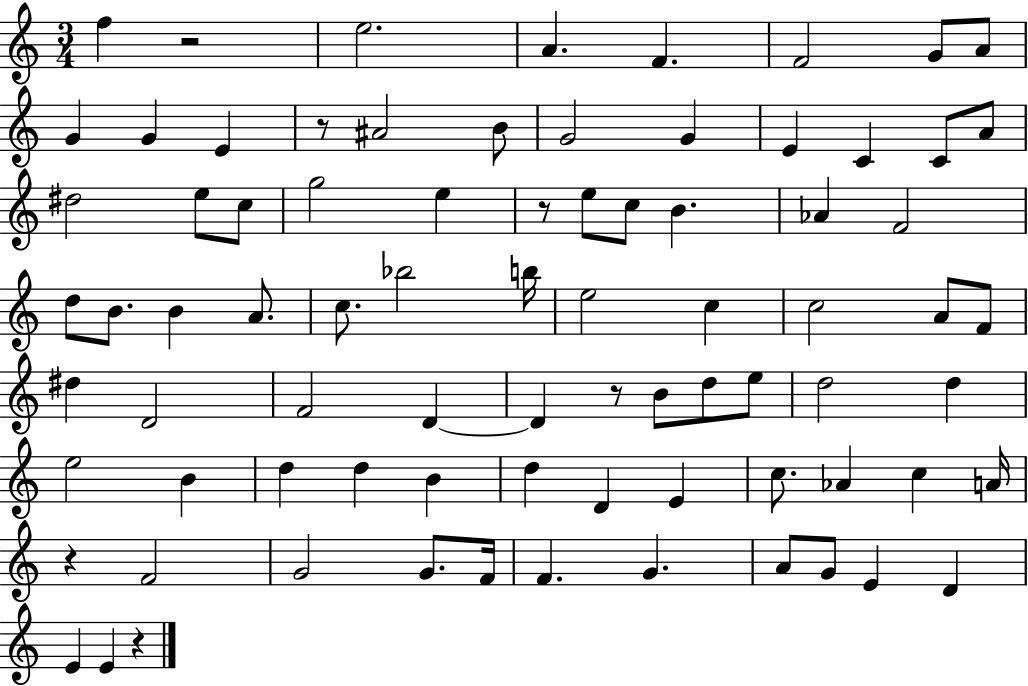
F5/q R/h E5/h. A4/q. F4/q. F4/h G4/e A4/e G4/q G4/q E4/q R/e A#4/h B4/e G4/h G4/q E4/q C4/q C4/e A4/e D#5/h E5/e C5/e G5/h E5/q R/e E5/e C5/e B4/q. Ab4/q F4/h D5/e B4/e. B4/q A4/e. C5/e. Bb5/h B5/s E5/h C5/q C5/h A4/e F4/e D#5/q D4/h F4/h D4/q D4/q R/e B4/e D5/e E5/e D5/h D5/q E5/h B4/q D5/q D5/q B4/q D5/q D4/q E4/q C5/e. Ab4/q C5/q A4/s R/q F4/h G4/h G4/e. F4/s F4/q. G4/q. A4/e G4/e E4/q D4/q E4/q E4/q R/q